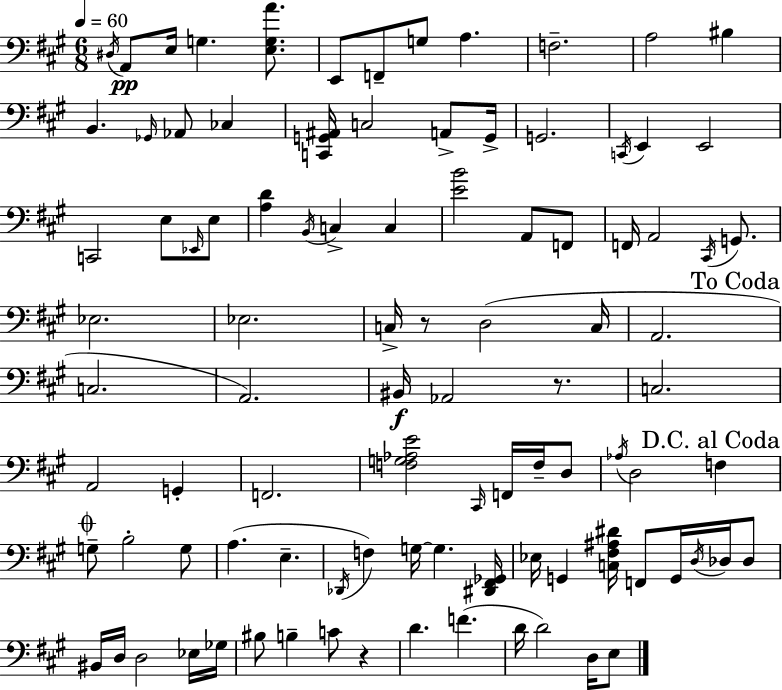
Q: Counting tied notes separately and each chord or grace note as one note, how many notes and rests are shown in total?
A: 96